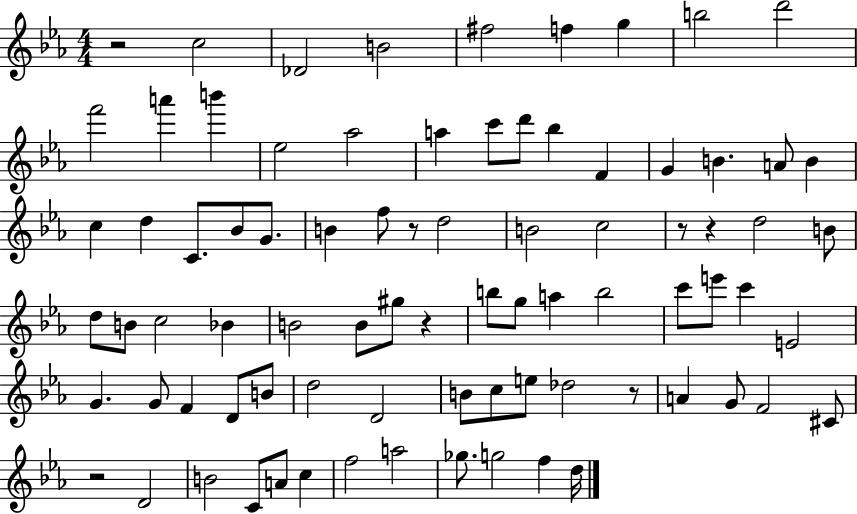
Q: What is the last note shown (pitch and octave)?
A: D5